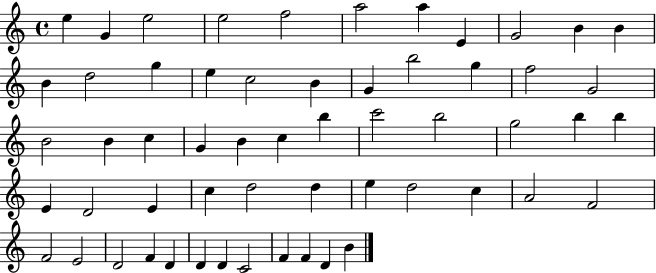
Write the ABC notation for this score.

X:1
T:
M:C
L:1/8
K:C
e2 G2 e4 | e4 f4 | a4 a2 E2 | G4 B2 B2 |
B2 d4 g2 | e2 c4 B2 | G2 b4 g2 | f4 G4 |
B4 B2 c2 | G2 B2 c2 b2 | c'4 b4 | g4 b2 b2 |
E2 D4 E2 | c2 d4 d2 | e2 d4 c2 | A4 F4 |
F4 E4 | D4 F2 D2 | D2 D2 C4 | F2 F2 D2 B2 |]